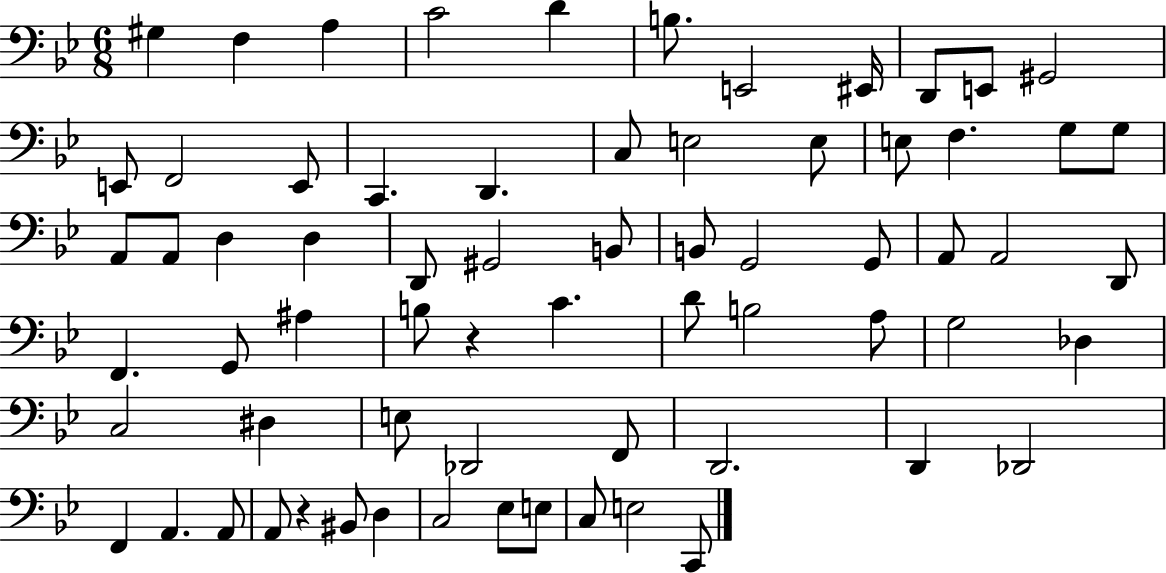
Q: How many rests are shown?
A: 2